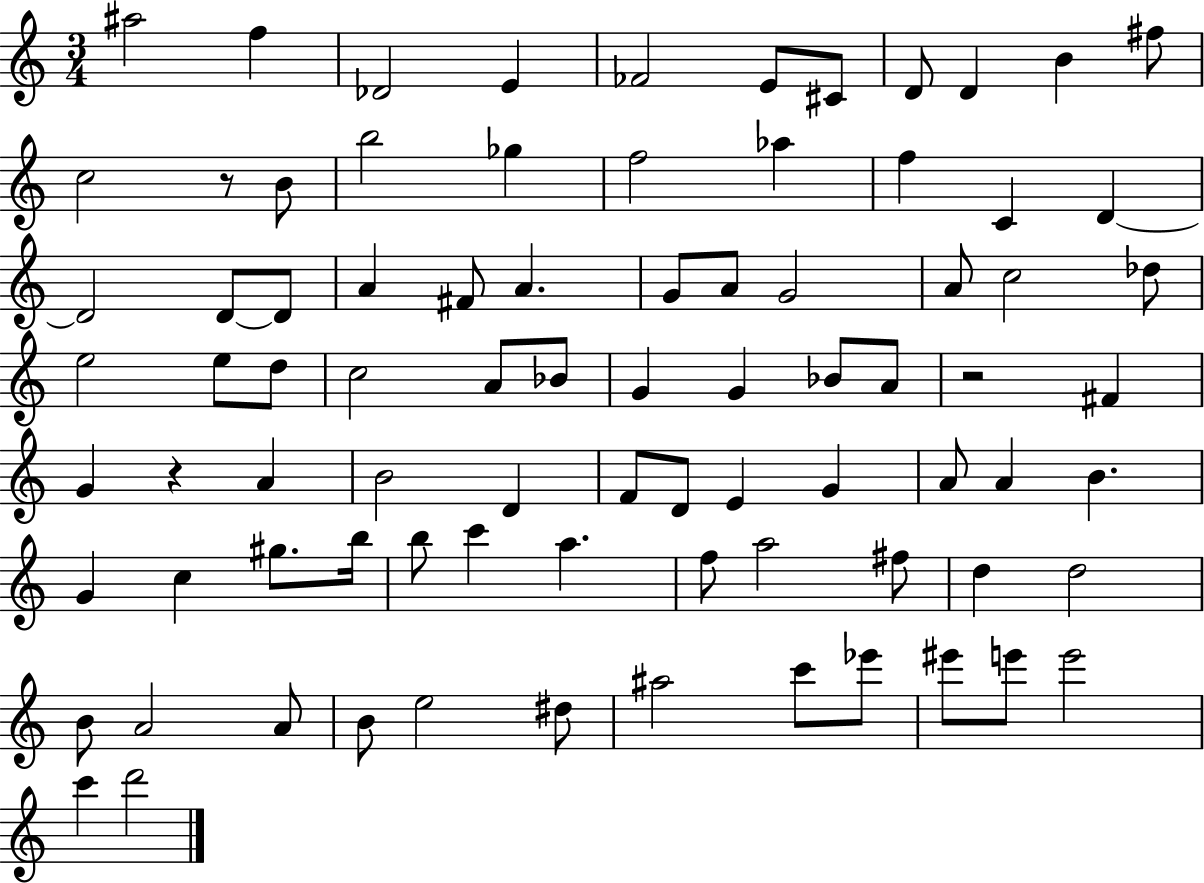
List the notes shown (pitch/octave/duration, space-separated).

A#5/h F5/q Db4/h E4/q Fb4/h E4/e C#4/e D4/e D4/q B4/q F#5/e C5/h R/e B4/e B5/h Gb5/q F5/h Ab5/q F5/q C4/q D4/q D4/h D4/e D4/e A4/q F#4/e A4/q. G4/e A4/e G4/h A4/e C5/h Db5/e E5/h E5/e D5/e C5/h A4/e Bb4/e G4/q G4/q Bb4/e A4/e R/h F#4/q G4/q R/q A4/q B4/h D4/q F4/e D4/e E4/q G4/q A4/e A4/q B4/q. G4/q C5/q G#5/e. B5/s B5/e C6/q A5/q. F5/e A5/h F#5/e D5/q D5/h B4/e A4/h A4/e B4/e E5/h D#5/e A#5/h C6/e Eb6/e E#6/e E6/e E6/h C6/q D6/h